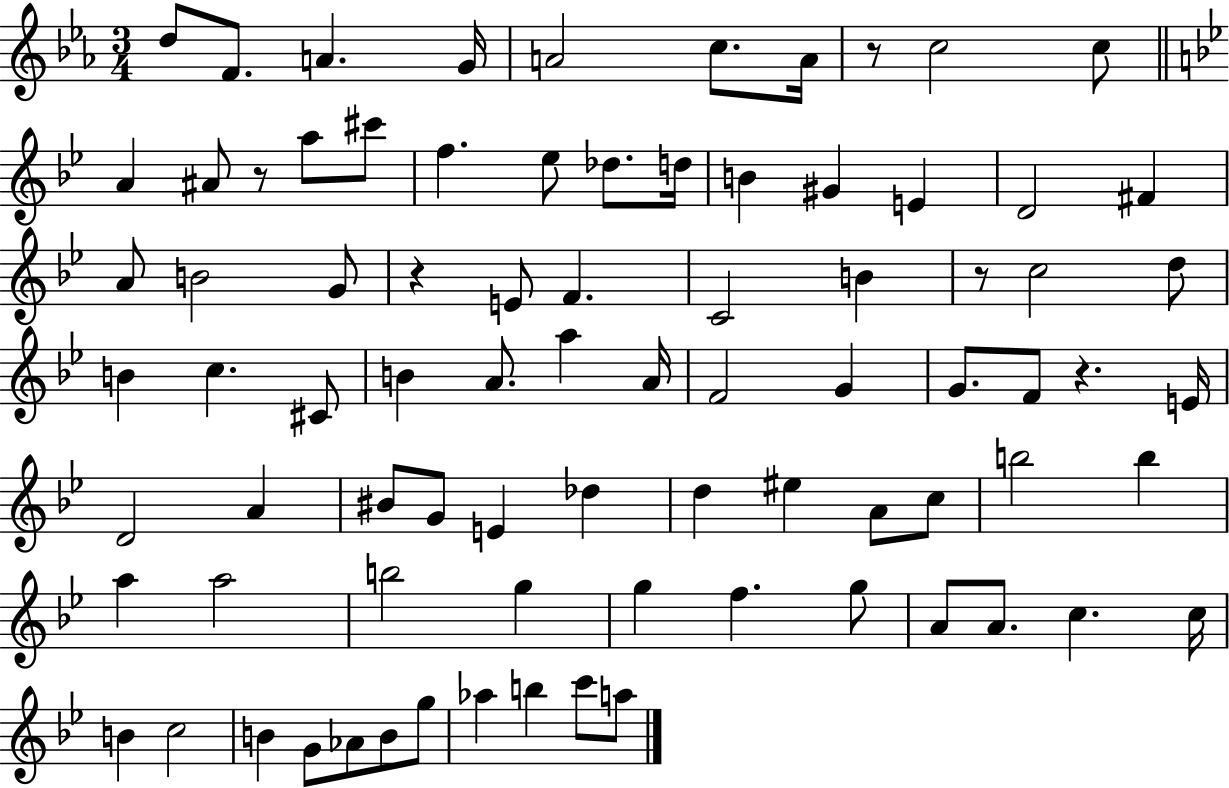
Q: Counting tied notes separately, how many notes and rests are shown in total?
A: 82